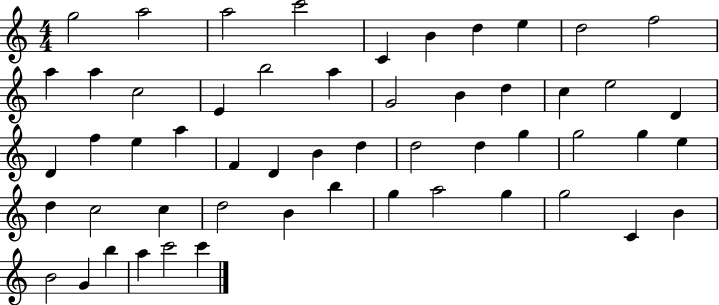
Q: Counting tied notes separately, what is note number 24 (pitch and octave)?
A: F5